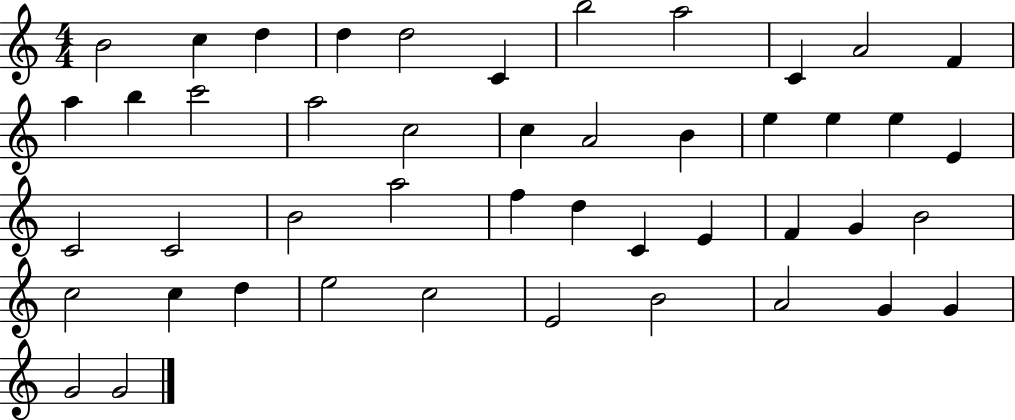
X:1
T:
M:4/4
L:1/8
K:C
B4 c2 d2 | d2 d4 C2 | b4 a4 | C2 A4 F2 |
a2 b2 c'4 | a4 c4 | c2 A4 B2 | e2 e2 e2 E2 |
C4 C4 | B4 a4 | f2 d2 C2 E2 | F2 G2 B4 |
c4 c2 d2 | e4 c4 | E4 B4 | A4 G2 G2 |
G4 G4 |]